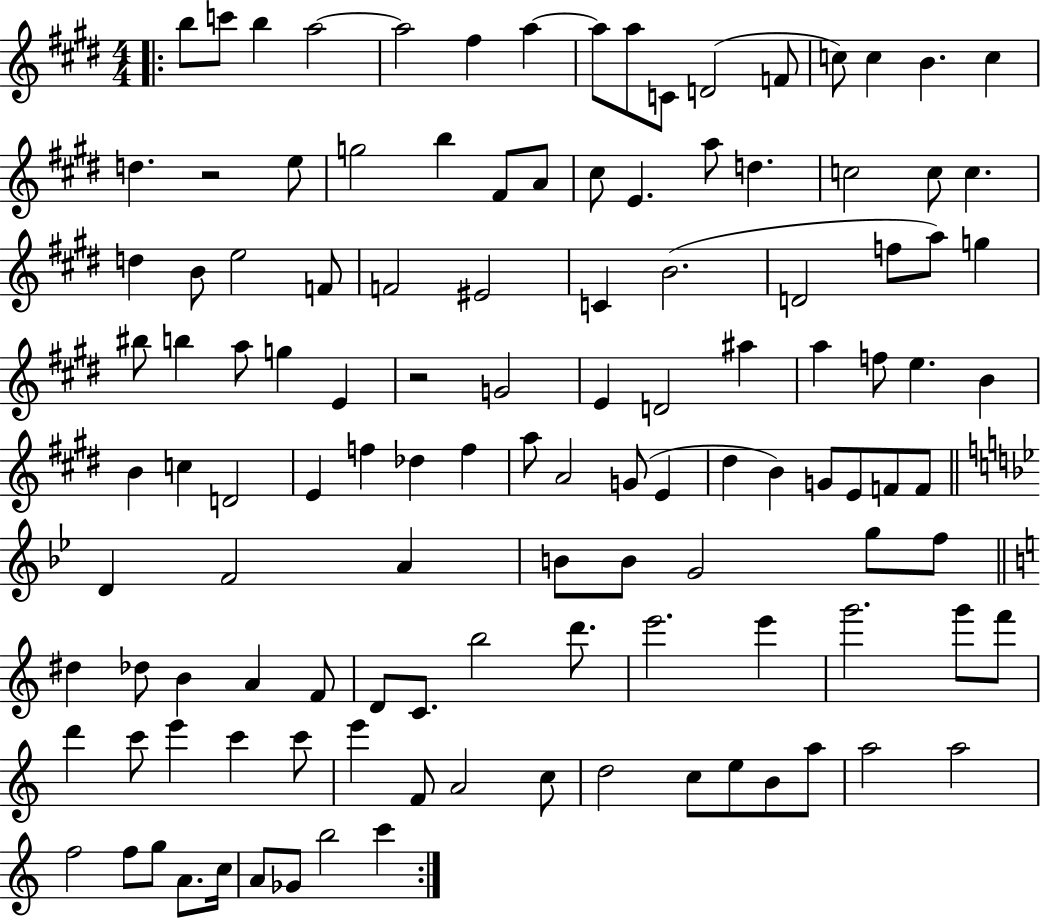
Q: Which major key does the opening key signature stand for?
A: E major